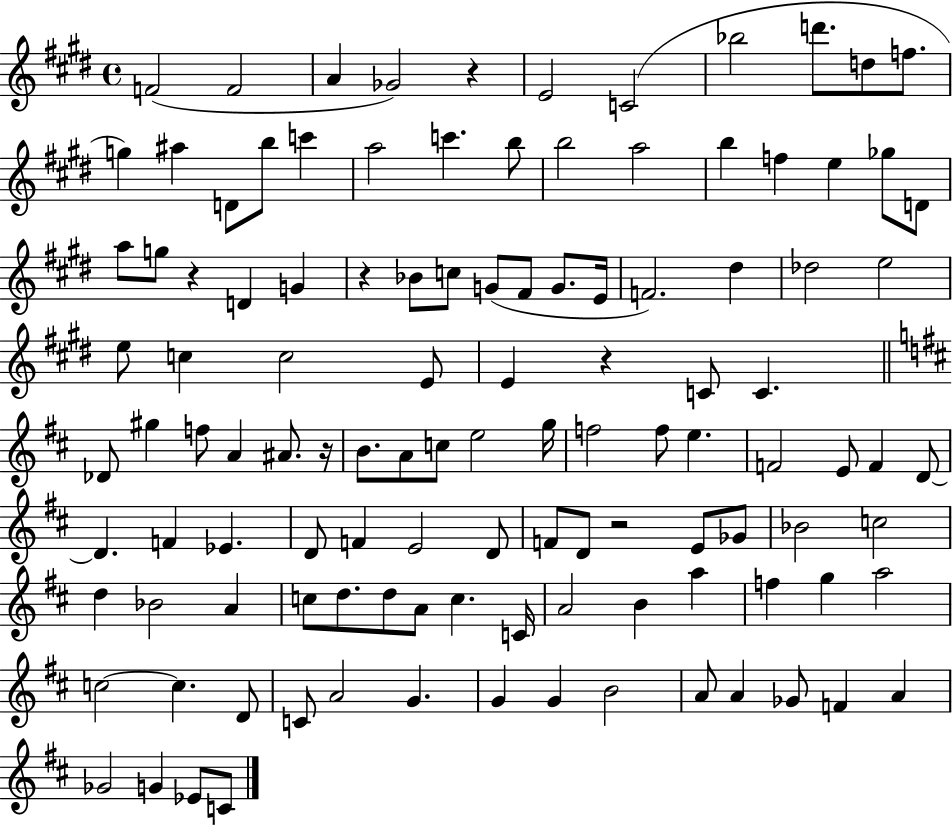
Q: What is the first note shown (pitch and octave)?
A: F4